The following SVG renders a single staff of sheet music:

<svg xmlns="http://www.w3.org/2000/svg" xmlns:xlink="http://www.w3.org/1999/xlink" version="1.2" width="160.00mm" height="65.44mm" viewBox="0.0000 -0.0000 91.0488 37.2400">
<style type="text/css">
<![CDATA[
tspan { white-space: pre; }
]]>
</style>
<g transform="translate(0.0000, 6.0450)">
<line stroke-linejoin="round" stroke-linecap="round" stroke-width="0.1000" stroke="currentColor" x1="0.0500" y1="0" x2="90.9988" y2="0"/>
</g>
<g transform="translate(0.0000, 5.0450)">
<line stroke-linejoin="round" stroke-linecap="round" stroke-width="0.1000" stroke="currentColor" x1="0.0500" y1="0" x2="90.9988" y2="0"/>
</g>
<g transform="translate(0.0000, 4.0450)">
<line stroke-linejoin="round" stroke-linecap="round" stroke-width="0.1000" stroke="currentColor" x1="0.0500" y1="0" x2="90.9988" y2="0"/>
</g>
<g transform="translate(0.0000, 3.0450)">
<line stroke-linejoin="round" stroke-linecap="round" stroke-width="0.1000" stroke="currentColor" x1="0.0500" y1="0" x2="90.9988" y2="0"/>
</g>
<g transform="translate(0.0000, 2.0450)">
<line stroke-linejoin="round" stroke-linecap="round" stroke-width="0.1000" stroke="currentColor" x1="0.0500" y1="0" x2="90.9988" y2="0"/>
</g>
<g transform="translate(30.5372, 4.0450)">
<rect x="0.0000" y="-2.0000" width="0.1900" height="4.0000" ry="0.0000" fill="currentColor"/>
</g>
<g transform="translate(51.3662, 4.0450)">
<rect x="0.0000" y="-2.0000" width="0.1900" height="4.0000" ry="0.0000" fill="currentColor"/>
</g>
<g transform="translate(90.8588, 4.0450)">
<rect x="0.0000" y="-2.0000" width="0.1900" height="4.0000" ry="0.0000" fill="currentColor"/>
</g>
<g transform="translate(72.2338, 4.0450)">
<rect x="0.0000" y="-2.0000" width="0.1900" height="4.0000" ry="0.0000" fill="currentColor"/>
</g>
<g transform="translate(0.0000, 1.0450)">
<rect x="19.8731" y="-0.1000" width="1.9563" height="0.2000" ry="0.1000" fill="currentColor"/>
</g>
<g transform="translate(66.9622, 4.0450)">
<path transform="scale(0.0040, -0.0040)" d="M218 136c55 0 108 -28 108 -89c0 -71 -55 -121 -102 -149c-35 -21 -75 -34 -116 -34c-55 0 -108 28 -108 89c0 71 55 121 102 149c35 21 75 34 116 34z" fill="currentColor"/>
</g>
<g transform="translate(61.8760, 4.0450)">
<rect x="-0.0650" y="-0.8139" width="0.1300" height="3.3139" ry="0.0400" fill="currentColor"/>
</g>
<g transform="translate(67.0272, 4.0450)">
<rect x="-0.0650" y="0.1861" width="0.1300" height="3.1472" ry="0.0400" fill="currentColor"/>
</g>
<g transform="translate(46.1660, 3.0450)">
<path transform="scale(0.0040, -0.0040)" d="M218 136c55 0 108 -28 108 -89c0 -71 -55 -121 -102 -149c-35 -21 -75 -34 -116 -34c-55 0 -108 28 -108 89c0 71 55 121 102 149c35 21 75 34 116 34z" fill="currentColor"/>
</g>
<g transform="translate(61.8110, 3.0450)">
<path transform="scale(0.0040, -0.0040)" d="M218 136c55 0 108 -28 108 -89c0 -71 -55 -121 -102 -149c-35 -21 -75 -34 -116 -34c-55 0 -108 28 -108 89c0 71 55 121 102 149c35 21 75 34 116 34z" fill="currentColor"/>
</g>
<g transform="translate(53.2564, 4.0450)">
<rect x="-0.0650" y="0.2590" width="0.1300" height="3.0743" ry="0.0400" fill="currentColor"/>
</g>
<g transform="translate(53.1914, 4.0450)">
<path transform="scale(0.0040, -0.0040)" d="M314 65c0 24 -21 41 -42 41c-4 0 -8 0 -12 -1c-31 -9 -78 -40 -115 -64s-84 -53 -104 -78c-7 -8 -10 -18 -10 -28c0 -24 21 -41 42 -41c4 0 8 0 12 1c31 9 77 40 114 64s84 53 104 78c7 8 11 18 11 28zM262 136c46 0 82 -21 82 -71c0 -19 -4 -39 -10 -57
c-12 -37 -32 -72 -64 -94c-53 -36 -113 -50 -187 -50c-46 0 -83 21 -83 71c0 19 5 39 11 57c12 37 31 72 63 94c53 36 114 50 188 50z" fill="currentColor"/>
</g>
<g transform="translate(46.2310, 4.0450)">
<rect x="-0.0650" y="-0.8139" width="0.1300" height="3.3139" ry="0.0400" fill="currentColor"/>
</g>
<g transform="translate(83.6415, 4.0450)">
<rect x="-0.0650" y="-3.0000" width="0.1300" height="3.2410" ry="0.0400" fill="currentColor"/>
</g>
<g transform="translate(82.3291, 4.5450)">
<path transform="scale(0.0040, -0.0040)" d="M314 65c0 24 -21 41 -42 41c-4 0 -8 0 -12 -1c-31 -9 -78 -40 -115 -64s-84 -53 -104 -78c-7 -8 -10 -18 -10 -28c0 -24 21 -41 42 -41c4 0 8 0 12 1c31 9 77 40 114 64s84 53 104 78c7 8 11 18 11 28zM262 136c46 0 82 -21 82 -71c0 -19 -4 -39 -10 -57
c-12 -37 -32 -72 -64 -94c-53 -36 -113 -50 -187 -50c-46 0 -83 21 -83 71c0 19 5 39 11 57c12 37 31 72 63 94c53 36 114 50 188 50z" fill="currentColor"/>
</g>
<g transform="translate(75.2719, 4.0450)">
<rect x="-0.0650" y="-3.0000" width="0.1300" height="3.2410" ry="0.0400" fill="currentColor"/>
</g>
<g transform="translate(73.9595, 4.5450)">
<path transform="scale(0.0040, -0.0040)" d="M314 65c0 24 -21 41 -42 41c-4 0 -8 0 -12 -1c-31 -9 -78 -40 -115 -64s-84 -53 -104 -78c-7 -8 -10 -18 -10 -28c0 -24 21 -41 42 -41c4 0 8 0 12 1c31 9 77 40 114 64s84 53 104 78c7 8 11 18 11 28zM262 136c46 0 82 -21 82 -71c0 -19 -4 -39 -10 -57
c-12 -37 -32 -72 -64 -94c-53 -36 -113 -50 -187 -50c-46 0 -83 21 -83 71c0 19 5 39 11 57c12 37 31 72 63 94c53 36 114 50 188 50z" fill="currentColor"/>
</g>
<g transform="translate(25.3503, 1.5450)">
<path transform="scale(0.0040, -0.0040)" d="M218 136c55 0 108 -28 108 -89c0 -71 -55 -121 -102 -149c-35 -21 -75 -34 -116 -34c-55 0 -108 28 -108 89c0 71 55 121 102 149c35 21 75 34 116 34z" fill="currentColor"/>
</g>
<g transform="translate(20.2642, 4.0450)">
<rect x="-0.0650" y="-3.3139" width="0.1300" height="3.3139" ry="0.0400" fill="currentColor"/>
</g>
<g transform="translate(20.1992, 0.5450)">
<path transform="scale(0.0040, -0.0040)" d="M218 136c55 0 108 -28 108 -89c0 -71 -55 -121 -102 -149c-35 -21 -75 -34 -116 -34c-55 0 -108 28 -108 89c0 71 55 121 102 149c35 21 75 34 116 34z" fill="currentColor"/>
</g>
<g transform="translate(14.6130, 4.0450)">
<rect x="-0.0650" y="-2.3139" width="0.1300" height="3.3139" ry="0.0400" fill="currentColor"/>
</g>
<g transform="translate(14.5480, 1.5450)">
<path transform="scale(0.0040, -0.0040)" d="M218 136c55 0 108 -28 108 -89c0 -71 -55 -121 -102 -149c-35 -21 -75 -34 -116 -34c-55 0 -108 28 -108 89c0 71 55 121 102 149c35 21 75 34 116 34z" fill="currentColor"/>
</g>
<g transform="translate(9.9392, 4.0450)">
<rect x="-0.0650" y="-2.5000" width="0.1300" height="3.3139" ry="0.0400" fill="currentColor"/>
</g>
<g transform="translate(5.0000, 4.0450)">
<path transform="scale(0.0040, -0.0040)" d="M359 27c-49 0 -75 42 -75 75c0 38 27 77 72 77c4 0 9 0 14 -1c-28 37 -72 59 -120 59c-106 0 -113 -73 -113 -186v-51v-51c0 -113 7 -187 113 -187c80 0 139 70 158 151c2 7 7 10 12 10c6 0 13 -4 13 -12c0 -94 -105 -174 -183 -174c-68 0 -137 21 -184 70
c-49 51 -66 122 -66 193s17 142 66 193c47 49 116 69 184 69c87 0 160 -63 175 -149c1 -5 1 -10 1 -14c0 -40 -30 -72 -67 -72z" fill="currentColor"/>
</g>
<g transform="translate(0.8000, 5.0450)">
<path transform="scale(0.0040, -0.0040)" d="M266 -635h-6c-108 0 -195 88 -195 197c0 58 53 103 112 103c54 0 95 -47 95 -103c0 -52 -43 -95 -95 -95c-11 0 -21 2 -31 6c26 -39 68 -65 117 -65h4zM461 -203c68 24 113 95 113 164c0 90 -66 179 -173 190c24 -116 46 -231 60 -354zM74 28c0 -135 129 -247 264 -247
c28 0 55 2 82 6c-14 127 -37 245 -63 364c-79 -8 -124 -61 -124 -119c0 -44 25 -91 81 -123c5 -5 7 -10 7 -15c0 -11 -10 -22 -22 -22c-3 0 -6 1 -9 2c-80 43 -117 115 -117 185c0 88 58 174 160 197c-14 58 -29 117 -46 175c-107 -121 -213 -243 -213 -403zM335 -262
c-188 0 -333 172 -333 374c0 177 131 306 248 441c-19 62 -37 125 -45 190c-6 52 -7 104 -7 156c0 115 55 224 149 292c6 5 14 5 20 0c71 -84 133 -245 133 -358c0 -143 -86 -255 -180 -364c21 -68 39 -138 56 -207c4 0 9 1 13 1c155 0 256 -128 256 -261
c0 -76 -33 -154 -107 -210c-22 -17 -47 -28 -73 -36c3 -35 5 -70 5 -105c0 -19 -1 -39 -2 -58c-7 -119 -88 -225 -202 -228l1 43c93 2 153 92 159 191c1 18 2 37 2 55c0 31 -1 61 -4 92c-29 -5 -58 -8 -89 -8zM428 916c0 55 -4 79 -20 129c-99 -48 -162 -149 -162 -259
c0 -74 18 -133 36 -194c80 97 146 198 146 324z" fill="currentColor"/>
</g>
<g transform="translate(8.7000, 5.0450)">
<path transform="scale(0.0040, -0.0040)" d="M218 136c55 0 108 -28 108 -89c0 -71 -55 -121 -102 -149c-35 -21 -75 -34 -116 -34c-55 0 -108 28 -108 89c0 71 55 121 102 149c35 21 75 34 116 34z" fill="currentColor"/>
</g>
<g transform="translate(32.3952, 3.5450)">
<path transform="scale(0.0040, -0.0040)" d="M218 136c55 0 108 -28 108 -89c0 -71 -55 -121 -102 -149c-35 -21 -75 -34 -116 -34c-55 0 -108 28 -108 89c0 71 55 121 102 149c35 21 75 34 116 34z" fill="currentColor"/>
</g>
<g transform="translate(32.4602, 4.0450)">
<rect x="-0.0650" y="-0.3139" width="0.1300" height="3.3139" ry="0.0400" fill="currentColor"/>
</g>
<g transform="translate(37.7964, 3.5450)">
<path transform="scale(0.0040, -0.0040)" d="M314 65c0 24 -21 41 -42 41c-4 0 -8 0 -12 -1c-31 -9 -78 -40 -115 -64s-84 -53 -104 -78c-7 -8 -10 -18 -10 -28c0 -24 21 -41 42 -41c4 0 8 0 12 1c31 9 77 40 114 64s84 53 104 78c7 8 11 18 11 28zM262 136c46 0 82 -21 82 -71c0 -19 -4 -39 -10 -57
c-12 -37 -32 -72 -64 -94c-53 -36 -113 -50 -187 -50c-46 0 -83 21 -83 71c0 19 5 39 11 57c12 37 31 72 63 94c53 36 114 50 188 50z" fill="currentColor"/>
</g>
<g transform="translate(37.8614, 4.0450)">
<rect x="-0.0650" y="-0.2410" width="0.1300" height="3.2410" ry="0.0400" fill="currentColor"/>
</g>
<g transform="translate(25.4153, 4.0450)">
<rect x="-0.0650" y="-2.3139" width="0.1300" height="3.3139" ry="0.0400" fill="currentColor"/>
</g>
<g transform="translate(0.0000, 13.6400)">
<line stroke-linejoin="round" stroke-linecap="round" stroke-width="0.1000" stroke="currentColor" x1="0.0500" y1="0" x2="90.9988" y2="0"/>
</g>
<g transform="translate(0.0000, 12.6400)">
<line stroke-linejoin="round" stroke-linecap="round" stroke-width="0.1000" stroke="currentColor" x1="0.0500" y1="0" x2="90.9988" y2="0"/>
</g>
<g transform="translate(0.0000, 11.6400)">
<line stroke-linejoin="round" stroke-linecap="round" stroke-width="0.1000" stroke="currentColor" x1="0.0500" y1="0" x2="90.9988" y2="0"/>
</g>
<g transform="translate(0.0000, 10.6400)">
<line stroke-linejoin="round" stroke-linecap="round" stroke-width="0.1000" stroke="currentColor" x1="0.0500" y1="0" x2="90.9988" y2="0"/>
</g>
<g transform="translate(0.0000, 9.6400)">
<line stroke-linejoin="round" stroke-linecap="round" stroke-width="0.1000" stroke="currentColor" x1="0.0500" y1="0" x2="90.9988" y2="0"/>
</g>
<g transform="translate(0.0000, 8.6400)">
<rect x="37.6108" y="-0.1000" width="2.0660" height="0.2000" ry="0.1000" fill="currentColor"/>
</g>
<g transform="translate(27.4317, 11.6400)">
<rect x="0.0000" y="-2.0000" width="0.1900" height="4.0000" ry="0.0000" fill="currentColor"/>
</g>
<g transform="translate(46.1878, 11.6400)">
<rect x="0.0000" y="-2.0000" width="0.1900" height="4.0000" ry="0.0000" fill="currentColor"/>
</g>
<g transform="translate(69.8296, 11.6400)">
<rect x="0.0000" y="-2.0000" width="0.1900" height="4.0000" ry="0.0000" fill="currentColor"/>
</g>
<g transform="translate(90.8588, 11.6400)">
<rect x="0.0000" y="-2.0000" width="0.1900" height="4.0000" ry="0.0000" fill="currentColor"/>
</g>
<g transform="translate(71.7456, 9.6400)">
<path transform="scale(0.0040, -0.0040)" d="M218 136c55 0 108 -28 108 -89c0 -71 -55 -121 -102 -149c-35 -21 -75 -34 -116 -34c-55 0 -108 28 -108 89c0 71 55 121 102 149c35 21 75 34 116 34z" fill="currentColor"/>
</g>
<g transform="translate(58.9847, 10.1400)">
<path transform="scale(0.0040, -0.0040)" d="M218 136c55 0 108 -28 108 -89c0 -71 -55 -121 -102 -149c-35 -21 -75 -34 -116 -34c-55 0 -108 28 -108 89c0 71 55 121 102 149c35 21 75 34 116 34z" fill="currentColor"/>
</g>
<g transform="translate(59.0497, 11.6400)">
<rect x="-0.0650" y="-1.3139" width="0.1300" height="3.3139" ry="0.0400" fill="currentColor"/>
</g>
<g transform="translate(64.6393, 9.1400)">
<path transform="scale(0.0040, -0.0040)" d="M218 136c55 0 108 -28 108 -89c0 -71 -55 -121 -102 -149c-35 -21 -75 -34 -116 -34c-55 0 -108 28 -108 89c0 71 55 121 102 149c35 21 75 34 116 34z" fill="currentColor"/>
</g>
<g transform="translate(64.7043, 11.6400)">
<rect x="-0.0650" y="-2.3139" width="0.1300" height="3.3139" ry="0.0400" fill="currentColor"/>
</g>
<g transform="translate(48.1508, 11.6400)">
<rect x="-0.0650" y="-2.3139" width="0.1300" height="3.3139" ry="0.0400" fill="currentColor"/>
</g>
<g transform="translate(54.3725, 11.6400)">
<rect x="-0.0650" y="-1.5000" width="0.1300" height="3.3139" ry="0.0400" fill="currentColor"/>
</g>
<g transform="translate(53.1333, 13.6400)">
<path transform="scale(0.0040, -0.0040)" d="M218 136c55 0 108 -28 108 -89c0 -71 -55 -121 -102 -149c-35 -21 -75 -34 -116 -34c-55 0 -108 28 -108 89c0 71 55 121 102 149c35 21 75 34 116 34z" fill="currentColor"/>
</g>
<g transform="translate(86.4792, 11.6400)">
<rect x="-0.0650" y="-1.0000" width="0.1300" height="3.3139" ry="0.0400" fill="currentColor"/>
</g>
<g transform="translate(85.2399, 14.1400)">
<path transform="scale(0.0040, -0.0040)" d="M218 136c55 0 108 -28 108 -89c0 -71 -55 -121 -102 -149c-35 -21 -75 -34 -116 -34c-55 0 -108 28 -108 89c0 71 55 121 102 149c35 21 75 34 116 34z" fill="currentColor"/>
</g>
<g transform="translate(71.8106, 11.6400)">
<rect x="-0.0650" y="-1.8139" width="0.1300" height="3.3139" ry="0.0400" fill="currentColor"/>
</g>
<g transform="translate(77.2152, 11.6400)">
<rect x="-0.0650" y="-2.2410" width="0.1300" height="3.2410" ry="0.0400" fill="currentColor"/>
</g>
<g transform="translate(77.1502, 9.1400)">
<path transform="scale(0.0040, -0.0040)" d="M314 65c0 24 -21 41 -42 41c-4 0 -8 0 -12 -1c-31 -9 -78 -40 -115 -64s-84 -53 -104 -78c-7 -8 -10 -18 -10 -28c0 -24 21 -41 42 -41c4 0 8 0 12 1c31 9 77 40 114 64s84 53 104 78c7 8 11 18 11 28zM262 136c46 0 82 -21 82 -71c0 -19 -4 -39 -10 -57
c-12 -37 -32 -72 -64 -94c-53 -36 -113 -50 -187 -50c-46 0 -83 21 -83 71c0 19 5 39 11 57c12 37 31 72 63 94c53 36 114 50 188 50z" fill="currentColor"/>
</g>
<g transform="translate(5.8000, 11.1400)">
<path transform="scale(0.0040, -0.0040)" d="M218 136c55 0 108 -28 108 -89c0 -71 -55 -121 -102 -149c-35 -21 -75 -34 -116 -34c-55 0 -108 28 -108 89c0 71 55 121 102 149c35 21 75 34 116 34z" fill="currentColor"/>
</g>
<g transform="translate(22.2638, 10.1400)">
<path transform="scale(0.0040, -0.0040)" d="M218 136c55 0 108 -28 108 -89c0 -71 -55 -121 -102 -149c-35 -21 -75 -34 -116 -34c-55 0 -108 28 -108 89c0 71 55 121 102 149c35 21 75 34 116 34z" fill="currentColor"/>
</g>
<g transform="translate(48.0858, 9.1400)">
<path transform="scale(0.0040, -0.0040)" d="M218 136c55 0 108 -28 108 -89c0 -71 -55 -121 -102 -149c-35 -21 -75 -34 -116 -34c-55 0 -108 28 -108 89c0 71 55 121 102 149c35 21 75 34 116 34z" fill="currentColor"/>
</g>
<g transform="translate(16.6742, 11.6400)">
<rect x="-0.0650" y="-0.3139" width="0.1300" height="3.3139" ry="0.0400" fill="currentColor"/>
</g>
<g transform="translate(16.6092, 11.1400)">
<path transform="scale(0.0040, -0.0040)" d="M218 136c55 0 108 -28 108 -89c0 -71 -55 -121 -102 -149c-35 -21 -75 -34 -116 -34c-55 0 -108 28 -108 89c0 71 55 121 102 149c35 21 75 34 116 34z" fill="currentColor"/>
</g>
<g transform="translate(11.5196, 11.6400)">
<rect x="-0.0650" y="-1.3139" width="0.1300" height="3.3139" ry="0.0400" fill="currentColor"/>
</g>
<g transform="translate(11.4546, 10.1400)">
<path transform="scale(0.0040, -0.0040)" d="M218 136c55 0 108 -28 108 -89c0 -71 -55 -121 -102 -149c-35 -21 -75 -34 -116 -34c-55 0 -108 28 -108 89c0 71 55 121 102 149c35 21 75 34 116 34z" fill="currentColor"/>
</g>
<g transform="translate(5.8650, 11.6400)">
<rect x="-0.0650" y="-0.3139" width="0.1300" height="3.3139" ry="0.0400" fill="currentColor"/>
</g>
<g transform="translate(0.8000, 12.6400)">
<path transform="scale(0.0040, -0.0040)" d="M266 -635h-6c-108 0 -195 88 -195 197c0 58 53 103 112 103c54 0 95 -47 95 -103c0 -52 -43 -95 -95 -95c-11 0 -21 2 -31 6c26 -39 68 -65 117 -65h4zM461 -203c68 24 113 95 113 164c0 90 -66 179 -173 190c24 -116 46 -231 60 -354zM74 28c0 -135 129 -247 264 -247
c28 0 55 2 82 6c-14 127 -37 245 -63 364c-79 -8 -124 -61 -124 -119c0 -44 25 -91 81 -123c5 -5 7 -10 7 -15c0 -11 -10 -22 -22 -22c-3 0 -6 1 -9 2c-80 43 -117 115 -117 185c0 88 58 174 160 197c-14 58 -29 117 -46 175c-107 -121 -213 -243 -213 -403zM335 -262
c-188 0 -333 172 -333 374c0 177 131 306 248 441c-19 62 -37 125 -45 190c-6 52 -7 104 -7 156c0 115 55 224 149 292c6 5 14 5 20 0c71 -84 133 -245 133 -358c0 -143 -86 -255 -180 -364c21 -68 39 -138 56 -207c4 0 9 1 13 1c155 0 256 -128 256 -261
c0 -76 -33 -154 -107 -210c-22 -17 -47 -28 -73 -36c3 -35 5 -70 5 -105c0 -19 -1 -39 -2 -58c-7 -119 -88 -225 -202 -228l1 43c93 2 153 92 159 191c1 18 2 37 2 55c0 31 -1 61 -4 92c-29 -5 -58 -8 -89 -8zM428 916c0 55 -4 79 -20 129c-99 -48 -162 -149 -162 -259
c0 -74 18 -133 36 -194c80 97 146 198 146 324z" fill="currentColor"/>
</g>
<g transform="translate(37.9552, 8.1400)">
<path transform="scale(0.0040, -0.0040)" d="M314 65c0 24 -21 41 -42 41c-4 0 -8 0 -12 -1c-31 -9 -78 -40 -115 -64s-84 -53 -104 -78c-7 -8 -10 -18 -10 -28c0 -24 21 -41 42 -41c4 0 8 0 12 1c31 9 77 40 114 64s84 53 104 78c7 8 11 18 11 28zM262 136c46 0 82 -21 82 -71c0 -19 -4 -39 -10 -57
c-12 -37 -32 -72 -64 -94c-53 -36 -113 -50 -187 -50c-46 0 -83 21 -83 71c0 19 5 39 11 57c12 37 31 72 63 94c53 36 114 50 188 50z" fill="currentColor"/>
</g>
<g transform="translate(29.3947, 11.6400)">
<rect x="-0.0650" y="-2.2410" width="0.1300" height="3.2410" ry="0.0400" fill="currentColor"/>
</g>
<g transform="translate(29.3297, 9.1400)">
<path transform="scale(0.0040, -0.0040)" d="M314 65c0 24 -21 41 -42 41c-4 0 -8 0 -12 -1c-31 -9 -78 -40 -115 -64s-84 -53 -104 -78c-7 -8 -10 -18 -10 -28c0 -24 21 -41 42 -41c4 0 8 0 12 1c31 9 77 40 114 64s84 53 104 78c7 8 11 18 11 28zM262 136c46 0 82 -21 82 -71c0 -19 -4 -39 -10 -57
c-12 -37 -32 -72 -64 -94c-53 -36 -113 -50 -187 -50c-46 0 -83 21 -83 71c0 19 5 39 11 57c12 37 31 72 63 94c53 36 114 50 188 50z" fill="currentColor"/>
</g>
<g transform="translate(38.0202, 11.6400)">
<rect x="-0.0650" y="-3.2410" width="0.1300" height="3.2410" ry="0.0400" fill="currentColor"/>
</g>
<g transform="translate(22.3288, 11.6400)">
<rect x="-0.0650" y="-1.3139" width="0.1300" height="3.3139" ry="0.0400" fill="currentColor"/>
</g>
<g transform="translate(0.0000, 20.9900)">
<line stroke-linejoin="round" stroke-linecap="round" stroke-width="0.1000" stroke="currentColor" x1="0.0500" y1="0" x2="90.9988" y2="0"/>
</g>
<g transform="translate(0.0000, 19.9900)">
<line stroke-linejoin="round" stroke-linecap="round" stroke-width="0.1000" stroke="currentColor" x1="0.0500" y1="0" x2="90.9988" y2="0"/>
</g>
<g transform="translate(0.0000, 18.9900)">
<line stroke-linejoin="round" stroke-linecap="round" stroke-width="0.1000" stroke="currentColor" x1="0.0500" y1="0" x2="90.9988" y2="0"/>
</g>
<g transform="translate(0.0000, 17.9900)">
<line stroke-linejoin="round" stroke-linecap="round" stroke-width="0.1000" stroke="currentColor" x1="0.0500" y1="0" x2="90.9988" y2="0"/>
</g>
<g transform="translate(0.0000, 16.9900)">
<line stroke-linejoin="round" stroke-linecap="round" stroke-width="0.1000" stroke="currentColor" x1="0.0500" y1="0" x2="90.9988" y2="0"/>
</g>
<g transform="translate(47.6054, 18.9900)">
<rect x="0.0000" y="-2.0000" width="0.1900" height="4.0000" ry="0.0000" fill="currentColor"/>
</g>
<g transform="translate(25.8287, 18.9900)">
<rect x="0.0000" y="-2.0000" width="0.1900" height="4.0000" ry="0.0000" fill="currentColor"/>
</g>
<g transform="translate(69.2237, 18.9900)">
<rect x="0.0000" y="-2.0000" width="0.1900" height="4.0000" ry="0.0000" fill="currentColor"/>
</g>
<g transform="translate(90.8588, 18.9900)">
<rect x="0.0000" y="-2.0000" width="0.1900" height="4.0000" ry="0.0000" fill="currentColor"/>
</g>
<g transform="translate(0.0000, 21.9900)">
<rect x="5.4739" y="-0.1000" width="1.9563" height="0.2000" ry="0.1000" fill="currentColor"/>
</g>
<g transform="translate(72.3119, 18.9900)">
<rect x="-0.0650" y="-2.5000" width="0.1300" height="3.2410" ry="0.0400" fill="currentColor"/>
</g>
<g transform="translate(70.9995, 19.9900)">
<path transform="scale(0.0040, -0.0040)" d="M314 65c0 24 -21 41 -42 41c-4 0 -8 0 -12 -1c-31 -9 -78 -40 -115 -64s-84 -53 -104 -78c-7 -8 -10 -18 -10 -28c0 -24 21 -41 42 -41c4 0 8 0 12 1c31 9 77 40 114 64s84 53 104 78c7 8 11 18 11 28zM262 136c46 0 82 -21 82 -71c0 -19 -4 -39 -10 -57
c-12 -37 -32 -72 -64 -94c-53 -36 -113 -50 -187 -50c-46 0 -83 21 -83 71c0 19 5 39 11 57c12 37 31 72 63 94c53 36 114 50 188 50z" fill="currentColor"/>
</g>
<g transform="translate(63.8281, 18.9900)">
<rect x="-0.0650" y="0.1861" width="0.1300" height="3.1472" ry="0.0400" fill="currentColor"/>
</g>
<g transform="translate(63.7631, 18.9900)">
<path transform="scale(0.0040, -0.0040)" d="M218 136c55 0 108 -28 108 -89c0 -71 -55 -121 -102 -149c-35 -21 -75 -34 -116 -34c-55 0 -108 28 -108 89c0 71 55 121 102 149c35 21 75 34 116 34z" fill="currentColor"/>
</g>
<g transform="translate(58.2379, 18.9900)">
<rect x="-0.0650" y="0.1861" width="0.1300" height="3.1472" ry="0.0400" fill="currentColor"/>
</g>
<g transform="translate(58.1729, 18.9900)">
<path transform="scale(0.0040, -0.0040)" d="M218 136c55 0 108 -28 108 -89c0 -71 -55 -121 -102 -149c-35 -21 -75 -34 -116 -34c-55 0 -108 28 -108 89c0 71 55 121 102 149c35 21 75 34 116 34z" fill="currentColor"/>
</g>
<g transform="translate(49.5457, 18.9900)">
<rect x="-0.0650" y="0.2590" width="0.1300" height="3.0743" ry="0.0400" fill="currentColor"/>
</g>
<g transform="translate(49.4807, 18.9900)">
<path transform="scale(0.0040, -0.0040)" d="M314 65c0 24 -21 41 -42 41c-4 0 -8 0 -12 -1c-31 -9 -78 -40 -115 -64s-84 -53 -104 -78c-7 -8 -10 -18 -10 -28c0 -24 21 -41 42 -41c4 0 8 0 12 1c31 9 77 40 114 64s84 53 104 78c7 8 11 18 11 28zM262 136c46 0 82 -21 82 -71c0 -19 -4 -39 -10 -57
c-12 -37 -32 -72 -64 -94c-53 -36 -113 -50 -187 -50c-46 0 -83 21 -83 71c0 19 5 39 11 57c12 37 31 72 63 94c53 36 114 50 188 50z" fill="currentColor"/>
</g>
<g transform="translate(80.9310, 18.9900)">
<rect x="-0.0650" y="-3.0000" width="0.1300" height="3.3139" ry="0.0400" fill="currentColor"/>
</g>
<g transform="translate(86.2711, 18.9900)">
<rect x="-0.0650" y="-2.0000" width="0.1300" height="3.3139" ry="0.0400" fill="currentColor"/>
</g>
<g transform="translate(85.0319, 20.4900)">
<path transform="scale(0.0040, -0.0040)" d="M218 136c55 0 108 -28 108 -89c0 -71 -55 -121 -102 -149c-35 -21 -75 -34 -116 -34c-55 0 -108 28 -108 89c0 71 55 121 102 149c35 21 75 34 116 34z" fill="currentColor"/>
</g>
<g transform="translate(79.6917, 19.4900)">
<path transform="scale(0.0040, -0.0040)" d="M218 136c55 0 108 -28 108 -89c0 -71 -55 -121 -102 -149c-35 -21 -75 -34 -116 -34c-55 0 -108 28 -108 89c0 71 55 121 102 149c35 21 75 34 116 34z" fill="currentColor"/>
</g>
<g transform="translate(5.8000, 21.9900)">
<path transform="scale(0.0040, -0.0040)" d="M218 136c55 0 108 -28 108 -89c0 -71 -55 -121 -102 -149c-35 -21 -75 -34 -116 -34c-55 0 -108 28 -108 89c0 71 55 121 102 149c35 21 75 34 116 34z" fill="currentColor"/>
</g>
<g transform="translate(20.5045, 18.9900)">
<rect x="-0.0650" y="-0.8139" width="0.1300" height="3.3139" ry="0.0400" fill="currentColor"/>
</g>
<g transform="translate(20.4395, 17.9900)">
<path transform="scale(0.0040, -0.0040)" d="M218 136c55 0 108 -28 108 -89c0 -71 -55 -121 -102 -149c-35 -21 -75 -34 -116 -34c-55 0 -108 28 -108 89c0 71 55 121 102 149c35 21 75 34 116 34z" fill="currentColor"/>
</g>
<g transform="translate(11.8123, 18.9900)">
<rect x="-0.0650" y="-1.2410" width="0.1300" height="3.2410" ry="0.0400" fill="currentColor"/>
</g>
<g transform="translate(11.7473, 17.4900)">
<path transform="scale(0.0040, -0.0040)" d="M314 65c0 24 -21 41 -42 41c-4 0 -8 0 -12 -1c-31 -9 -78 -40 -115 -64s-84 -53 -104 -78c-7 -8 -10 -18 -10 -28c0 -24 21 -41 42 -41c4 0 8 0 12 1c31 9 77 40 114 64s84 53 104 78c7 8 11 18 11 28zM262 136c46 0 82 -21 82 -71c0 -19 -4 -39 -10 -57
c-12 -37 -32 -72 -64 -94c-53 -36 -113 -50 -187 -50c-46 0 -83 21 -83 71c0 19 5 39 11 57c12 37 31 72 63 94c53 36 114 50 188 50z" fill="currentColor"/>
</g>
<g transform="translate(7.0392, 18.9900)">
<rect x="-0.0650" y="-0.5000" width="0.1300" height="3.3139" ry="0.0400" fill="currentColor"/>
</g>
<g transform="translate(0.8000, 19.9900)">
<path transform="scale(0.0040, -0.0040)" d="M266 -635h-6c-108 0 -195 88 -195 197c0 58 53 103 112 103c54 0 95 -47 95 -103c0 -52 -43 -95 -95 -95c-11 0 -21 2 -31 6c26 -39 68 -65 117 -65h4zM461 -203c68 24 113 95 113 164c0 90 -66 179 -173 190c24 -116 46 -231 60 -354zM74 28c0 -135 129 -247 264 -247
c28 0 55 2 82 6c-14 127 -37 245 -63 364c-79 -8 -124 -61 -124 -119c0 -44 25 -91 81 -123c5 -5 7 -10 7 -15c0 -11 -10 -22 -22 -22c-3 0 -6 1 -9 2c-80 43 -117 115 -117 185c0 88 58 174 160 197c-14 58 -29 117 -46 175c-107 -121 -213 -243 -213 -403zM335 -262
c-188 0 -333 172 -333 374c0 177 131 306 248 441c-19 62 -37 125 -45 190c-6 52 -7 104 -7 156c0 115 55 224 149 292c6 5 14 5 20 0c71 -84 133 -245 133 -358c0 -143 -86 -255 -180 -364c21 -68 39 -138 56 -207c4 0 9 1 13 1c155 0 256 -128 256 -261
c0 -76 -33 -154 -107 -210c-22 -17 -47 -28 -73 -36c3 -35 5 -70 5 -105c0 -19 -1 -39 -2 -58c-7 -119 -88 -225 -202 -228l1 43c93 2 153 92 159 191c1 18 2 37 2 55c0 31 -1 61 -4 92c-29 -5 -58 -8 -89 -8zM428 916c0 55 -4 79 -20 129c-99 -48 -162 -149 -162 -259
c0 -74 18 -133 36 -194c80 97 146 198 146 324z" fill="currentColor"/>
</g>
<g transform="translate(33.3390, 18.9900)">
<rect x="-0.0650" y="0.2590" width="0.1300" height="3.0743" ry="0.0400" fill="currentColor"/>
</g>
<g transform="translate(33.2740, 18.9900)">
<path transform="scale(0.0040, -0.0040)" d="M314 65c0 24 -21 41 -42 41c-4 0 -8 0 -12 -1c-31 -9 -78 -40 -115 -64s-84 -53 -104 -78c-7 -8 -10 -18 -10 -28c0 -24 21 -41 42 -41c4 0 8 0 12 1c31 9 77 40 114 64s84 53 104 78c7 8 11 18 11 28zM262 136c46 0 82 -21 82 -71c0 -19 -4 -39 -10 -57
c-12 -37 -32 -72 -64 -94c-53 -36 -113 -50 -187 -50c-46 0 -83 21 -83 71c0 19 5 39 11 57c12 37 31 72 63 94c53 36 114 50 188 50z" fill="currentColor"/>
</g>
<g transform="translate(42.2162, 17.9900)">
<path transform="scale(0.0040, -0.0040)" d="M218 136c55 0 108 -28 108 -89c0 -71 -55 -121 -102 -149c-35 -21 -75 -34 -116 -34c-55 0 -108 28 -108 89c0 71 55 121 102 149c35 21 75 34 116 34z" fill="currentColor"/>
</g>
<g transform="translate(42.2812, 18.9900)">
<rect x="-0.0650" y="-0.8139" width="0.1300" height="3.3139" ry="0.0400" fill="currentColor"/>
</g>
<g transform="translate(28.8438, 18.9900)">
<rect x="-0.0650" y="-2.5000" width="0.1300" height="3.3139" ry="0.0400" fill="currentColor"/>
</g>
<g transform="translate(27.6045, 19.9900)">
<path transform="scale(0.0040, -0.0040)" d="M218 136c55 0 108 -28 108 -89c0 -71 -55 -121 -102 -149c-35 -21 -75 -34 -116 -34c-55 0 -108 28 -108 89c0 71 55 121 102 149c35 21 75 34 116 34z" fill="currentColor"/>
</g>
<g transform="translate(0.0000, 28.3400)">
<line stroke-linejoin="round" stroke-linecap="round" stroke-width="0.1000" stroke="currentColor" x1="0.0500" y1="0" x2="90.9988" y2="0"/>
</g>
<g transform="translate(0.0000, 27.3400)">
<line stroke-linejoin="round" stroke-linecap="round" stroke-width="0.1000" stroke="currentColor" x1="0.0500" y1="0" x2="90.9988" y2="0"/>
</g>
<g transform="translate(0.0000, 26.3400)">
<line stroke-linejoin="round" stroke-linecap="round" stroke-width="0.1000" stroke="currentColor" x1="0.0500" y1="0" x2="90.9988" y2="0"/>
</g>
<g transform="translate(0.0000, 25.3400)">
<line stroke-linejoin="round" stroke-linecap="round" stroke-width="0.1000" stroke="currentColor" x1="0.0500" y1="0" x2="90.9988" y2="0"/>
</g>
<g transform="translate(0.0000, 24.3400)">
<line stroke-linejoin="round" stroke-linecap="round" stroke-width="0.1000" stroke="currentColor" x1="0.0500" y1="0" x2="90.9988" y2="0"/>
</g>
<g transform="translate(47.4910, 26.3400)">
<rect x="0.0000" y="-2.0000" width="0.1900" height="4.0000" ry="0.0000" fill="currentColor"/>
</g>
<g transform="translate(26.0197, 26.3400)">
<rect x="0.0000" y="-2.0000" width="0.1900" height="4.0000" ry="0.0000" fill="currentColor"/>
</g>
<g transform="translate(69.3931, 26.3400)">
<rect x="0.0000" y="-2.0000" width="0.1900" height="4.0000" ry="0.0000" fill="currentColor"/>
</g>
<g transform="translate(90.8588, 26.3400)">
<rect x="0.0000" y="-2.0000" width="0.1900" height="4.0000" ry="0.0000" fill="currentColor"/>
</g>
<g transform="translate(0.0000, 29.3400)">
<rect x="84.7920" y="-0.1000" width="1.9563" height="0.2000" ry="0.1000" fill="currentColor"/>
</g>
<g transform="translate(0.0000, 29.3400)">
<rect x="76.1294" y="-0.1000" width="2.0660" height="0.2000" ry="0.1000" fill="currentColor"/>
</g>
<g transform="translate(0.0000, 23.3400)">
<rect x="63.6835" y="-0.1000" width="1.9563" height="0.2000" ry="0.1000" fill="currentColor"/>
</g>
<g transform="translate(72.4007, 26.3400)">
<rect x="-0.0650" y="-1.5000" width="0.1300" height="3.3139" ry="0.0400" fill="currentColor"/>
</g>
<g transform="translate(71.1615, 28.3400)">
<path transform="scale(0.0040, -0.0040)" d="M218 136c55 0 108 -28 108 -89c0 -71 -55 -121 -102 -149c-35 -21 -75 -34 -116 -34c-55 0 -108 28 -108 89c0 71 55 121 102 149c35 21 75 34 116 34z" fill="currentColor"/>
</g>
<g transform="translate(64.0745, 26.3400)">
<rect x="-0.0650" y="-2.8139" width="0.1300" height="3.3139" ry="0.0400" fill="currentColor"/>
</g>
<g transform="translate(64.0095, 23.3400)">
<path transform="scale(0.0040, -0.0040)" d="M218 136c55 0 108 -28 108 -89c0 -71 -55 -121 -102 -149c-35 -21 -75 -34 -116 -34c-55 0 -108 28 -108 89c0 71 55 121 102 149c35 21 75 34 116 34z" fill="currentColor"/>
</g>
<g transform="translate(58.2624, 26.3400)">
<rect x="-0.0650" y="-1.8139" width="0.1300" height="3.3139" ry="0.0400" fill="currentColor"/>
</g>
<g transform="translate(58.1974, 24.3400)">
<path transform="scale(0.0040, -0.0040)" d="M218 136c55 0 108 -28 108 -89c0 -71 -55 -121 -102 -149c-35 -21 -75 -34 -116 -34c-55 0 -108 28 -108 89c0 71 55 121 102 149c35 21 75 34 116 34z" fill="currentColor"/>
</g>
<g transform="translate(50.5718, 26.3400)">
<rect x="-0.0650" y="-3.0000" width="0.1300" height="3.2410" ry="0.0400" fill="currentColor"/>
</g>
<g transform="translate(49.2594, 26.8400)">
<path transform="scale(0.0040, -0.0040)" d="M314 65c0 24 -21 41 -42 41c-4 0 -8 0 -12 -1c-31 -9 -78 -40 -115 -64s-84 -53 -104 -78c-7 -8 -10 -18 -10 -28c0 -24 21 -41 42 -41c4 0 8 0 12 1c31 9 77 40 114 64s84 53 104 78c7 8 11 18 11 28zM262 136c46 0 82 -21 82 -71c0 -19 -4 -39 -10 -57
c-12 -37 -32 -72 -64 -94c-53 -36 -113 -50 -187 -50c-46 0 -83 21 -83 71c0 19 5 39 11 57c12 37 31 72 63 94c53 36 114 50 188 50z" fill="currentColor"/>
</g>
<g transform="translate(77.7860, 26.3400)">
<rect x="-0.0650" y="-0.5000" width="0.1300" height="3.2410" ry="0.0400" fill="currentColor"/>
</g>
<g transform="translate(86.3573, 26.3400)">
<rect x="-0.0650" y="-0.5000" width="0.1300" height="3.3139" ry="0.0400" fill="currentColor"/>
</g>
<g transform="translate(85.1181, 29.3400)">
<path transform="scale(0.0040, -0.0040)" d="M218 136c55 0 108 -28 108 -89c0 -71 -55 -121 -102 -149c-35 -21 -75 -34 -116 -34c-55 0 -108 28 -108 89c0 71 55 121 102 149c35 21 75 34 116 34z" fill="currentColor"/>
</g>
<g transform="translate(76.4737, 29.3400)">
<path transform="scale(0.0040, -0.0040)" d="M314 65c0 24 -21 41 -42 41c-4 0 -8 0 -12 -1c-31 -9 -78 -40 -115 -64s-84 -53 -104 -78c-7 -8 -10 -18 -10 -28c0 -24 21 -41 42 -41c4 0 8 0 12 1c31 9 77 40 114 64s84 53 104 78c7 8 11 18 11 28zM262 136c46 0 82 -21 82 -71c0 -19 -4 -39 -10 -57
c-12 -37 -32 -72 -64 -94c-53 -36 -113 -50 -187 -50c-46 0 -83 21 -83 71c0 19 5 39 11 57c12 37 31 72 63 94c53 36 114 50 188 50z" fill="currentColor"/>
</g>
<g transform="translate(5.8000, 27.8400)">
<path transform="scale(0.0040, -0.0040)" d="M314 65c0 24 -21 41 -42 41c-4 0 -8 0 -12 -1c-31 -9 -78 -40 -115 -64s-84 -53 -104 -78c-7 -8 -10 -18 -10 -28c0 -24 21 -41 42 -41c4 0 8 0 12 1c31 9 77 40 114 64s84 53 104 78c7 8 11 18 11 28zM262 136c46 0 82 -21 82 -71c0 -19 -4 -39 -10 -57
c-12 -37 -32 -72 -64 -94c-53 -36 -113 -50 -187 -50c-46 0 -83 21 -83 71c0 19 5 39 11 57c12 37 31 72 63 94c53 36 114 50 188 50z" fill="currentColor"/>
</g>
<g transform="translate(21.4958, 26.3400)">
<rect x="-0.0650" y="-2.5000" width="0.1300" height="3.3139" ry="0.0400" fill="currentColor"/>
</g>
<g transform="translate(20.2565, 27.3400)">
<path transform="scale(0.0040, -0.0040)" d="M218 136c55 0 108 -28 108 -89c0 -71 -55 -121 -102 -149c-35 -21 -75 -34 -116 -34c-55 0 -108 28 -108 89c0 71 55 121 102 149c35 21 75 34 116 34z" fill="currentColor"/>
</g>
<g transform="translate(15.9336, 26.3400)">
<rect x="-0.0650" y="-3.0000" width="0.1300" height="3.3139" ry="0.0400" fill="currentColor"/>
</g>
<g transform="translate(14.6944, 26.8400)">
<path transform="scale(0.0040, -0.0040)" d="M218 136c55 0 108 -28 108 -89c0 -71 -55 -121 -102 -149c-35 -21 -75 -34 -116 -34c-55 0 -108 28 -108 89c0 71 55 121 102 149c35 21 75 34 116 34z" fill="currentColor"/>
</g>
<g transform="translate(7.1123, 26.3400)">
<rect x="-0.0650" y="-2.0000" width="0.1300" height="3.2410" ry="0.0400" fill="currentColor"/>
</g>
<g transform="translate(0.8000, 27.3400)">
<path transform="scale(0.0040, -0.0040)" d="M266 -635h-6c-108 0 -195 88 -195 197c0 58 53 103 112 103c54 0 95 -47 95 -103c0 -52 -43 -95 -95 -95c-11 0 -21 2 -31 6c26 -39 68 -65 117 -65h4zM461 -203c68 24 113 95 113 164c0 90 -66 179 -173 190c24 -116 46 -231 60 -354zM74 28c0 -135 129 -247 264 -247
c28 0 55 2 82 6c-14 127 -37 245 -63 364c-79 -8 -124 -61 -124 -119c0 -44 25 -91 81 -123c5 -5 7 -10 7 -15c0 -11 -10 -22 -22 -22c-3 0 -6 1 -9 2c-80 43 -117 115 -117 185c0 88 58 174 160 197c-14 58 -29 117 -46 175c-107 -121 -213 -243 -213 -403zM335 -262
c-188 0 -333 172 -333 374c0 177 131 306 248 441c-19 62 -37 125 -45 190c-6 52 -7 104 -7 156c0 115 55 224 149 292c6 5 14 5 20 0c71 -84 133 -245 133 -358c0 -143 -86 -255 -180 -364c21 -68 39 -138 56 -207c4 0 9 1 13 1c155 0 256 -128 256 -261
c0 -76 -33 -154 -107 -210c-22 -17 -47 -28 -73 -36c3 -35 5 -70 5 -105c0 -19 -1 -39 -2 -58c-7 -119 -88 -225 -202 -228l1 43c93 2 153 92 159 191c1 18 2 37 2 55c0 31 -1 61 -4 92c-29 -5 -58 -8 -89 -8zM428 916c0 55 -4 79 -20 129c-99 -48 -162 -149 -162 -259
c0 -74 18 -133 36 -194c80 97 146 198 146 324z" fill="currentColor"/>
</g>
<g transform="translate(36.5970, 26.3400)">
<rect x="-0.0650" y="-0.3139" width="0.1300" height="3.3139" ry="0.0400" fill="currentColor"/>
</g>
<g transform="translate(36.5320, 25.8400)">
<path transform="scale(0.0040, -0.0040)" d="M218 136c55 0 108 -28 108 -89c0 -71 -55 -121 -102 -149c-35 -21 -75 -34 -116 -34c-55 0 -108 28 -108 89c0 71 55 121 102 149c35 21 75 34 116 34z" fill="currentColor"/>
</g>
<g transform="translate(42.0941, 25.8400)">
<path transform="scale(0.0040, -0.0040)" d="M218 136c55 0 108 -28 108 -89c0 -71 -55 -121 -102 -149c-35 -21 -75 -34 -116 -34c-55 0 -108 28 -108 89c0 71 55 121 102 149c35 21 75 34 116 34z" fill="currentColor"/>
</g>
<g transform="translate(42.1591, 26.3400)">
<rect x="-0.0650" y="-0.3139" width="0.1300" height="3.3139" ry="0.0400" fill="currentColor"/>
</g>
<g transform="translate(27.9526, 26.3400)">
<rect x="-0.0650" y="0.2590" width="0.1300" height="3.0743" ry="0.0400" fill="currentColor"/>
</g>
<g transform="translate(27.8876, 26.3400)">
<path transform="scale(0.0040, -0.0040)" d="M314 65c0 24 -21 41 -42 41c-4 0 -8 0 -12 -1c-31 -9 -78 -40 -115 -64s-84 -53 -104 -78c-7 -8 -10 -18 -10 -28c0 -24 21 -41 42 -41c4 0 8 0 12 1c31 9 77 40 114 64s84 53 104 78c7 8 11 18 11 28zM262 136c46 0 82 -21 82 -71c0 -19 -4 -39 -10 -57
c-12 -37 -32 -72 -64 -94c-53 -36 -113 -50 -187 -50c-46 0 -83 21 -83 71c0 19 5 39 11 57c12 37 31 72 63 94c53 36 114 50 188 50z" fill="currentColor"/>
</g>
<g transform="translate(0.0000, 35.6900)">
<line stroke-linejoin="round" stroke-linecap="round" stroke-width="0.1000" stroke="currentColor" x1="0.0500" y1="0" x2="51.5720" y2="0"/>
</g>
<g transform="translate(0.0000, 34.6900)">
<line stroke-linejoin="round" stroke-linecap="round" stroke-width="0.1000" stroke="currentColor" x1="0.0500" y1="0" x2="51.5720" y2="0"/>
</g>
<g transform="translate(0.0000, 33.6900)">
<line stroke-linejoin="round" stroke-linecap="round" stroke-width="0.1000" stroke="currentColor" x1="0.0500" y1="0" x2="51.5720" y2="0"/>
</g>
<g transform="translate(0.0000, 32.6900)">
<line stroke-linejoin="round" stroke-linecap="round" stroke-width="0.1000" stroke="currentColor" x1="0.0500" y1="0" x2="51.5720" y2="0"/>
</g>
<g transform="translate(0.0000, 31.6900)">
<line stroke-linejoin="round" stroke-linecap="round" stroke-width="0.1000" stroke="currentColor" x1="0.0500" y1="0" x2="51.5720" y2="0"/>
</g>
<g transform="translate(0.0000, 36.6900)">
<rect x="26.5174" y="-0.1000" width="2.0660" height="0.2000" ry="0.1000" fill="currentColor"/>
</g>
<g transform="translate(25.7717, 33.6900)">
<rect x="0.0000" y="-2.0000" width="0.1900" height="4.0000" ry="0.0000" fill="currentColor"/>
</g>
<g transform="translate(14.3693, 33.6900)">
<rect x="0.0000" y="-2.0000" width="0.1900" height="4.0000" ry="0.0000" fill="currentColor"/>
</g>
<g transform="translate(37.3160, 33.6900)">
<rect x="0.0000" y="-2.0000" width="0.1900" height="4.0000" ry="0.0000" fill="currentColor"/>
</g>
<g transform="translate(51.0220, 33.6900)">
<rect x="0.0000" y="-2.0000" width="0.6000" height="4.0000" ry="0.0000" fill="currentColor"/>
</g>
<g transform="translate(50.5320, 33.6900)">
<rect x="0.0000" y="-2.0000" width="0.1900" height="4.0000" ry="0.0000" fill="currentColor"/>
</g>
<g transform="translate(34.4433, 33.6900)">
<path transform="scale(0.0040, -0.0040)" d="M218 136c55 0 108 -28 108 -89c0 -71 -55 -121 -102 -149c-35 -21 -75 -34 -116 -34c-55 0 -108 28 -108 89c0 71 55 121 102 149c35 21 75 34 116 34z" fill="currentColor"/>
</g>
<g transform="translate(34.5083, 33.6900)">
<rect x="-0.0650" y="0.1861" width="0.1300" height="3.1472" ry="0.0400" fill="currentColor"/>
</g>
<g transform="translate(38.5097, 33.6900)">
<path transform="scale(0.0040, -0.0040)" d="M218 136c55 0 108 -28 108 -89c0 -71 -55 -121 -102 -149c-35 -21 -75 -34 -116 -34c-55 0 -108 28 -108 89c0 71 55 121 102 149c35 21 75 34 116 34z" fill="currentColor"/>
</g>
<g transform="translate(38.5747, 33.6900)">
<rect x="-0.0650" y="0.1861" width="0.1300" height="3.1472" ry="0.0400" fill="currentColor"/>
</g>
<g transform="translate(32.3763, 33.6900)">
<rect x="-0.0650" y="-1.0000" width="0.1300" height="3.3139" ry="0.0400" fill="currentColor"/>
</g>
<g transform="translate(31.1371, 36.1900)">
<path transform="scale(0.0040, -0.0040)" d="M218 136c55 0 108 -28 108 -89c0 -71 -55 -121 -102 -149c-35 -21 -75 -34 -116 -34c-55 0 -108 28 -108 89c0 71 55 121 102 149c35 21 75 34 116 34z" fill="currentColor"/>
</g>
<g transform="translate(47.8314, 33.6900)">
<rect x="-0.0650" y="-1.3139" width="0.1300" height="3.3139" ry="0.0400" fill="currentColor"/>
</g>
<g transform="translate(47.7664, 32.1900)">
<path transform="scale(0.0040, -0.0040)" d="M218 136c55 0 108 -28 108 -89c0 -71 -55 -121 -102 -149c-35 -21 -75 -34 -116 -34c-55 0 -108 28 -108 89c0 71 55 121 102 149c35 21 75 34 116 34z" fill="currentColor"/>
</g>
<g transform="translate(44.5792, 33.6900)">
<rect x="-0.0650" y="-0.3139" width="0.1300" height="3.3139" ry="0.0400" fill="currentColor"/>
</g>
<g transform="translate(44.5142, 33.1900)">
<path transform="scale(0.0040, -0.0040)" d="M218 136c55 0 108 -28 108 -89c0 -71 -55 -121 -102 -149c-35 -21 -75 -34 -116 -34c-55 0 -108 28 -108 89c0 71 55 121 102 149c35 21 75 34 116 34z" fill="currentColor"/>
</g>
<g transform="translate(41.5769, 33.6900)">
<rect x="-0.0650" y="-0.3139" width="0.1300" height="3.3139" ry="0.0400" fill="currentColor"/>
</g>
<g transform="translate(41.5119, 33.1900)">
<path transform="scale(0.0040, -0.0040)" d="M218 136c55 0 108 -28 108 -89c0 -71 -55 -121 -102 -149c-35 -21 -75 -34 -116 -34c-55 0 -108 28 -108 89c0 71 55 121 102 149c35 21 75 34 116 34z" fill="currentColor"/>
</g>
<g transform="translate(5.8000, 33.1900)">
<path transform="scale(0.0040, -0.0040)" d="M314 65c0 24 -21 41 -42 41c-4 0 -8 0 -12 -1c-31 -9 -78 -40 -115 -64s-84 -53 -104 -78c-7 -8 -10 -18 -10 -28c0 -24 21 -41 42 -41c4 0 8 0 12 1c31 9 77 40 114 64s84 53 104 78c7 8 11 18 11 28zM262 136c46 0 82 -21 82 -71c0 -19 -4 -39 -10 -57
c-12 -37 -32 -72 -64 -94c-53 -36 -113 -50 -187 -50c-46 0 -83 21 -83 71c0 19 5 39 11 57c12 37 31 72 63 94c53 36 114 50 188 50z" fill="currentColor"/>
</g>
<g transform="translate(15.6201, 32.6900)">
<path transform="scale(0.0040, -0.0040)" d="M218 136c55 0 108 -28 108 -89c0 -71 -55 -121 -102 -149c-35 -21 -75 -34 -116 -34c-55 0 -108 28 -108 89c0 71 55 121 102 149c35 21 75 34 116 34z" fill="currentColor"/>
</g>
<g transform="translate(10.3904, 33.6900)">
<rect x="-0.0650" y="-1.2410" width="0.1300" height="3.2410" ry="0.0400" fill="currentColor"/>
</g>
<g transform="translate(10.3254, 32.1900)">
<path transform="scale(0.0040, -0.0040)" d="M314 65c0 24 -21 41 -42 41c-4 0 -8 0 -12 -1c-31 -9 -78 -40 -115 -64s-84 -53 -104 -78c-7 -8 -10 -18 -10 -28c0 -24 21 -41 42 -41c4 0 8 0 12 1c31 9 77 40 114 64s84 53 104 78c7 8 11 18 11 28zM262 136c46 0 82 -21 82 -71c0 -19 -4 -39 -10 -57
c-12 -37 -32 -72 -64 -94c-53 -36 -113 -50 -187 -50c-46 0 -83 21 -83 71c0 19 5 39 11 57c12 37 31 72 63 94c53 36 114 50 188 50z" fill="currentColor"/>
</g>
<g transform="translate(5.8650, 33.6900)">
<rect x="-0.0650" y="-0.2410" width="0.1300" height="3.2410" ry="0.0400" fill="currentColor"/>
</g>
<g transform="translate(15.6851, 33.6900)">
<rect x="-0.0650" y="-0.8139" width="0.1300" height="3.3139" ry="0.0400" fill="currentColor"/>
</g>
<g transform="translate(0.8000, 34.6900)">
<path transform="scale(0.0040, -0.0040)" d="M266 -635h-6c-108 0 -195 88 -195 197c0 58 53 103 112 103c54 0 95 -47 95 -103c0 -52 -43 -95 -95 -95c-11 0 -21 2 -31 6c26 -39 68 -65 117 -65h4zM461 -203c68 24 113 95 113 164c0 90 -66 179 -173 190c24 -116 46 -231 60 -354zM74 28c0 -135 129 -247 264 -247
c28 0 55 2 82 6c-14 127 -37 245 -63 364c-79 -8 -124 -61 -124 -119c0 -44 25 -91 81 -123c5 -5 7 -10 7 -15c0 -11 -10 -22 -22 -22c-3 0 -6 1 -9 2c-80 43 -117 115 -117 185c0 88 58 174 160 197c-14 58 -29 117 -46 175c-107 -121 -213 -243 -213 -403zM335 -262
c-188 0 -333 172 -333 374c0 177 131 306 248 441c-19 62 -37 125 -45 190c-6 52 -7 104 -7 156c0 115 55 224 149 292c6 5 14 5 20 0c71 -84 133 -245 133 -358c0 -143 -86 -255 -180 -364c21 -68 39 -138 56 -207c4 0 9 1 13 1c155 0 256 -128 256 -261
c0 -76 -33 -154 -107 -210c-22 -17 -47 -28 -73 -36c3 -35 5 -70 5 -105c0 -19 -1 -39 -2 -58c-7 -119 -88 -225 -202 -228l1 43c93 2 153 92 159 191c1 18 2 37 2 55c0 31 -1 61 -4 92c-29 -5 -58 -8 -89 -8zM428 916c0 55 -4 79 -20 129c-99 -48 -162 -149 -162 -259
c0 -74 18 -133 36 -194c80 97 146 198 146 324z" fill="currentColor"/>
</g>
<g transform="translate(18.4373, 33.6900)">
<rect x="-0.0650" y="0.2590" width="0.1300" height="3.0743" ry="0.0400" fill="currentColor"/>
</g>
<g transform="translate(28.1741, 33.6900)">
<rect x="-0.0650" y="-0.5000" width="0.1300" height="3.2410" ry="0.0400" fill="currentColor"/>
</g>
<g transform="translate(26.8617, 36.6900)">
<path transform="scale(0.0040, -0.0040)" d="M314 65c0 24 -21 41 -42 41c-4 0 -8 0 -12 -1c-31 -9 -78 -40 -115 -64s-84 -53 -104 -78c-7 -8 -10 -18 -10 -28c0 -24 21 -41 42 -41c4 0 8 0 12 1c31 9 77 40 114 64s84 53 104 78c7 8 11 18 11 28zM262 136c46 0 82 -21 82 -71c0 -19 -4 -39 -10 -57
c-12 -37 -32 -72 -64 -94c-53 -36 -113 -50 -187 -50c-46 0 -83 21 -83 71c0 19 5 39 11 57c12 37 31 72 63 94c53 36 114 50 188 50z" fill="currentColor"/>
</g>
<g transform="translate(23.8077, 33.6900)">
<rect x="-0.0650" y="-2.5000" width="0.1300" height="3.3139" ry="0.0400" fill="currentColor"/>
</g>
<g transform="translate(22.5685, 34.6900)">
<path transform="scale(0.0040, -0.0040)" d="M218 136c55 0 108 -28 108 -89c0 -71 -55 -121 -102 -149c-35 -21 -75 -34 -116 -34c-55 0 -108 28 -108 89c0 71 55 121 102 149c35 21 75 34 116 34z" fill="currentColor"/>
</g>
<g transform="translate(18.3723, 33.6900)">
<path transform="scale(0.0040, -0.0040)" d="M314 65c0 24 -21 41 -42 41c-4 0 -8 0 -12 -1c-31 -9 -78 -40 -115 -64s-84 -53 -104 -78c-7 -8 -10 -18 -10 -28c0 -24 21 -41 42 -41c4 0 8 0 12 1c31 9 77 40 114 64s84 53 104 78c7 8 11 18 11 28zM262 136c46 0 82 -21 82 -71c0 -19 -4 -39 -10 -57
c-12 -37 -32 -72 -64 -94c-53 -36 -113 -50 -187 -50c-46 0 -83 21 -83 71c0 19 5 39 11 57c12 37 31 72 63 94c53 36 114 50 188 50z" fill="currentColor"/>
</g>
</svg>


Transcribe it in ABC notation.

X:1
T:
M:C
L:1/8
K:C
G2 g2 b2 g2 | c2 c4 d2 | B4 d2 B2 | A4 A4 |
c2 e2 c2 e2 | g4 b4 | g2 E2 e2 g2 | f2 g4 D2 |
C2 e4 d2 | G2 B4 d2 | B4 B2 B2 | G4 A2 F2 |
F4 A2 G2 | B4 c2 c2 | A4 f2 a2 | E2 C4 C2 |
c4 e4 | d2 B4 G2 | C4 D2 B2 | B2 c2 c2 e2 |]